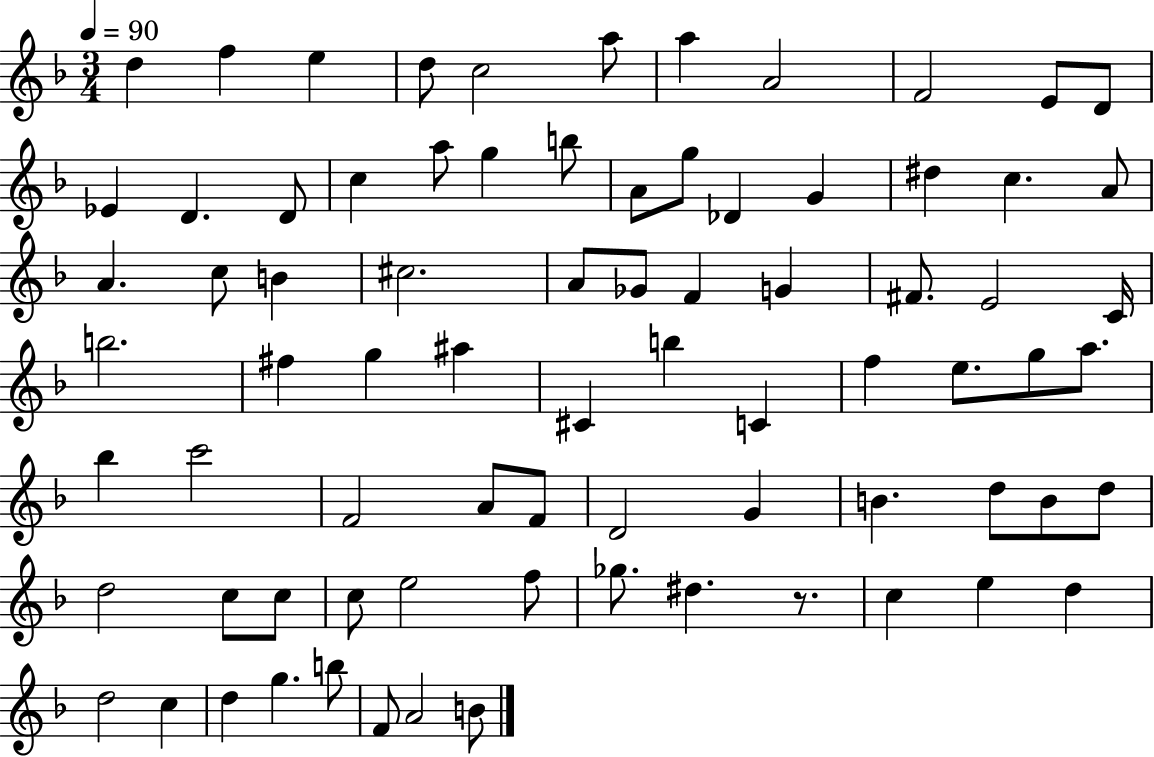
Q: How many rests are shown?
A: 1